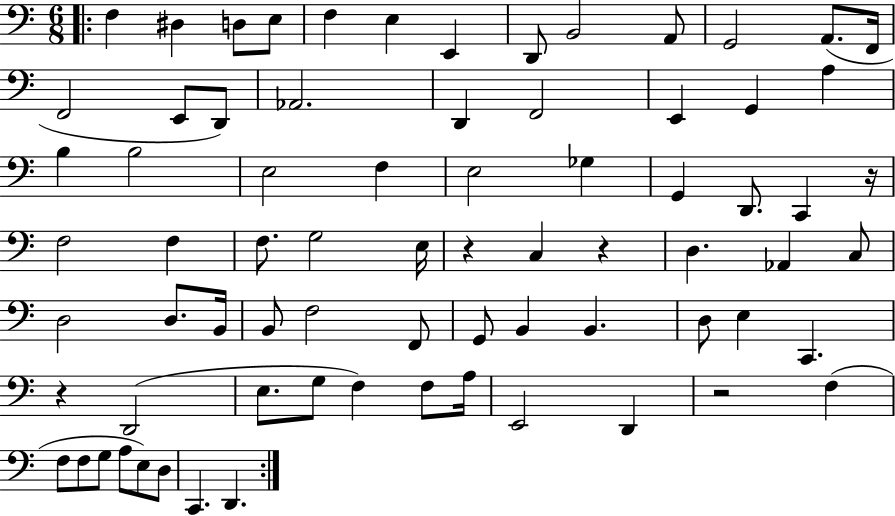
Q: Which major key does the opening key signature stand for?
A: C major